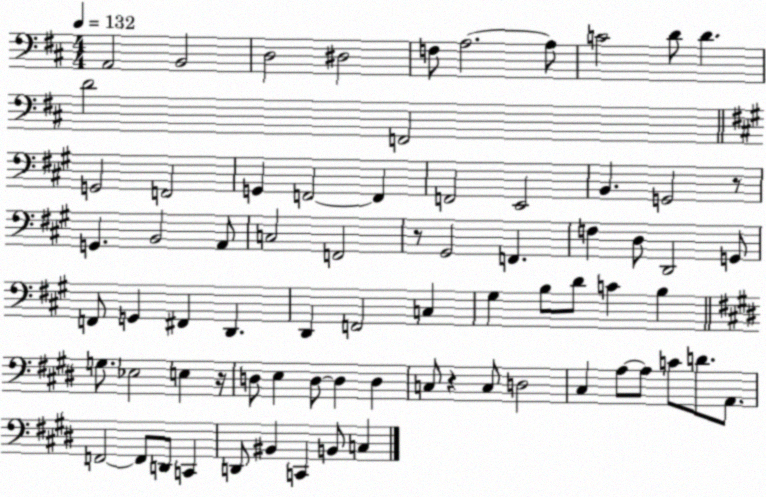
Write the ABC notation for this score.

X:1
T:
M:4/4
L:1/8
Q:1/4=132
K:D clef=bass
A,,4 B,,4 | D,4 ^D,4 | =F, A,6- A, | =C4 D D3 |
D4 =F,,4 ||
K:A clef=bass
=G,,4 =F,,4 | =G,,2 =F,,4- =F,,2 | =F,,4 E,,4 | B,,3 =G,,4 z |
=G,,3 B,,4 A,, | =C,4 =F,,4 | z G,,4 =F,,3 | =F,2 D, D,,4 =G,, |
=F,, =G,,2 ^F,,2 D,,3 | D,,2 =F,,4 =C,2 | G,2 B, D =C2 B,2 ||
K:E clef=bass
=G,3/2 _E,4 =E,2 z/2 | =D, E,2 =D,- =D,2 =D,2 | =C, z2 =C, =D,4 | C,2 A,- A, =C =D3/2 A,,3/2 |
=F,,4- =F,, =D,, =C,,2 | =D,, ^B,,2 =C,,2 =B,, =C,2 |]